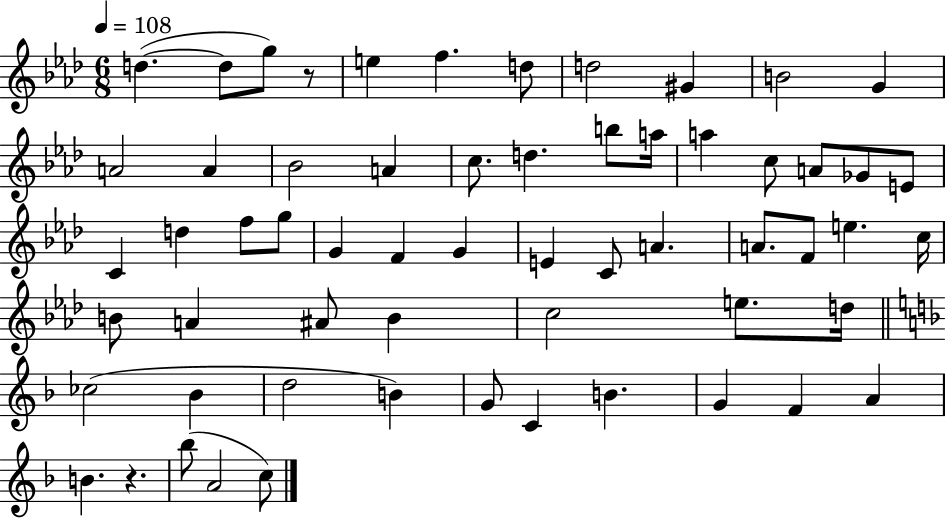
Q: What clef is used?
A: treble